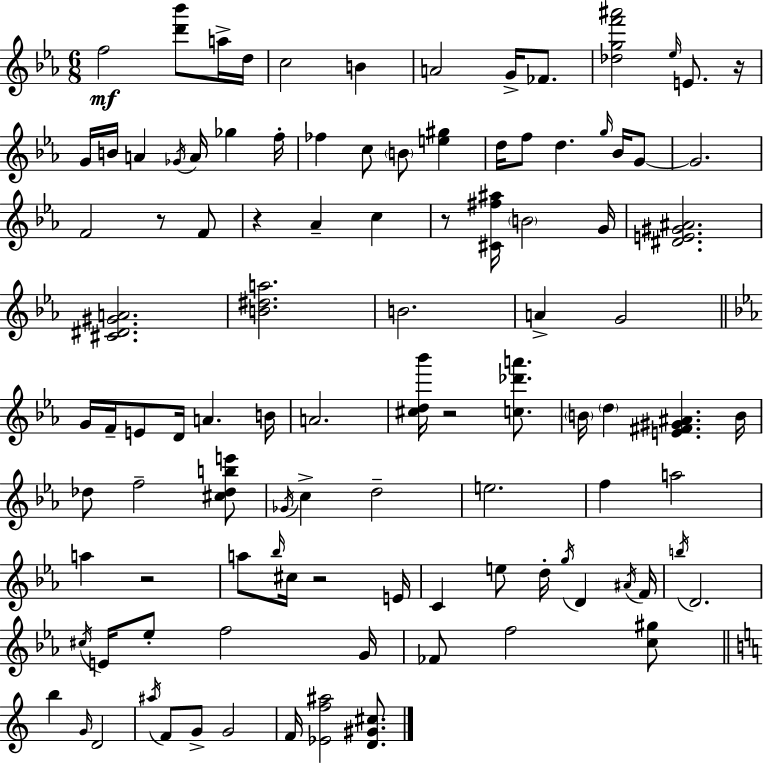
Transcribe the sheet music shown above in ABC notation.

X:1
T:
M:6/8
L:1/8
K:Eb
!mf!f4 [d'b'] !accent!=a/2 d/2 | c4 =B2 | =A4 !accent!G/2 _F3/2 | [_dgf'^a']4 {e/2} =E3/2 z/2 |
G/2 =B/2 =A2 {/_G/2} =A/2 _g2 .f/2 | _f2 c =B [=e^g]2 | d/2 f d3 {g/2} B/2 G- | G6 |
F4 z F | z2 !tenuto!A2 c2 | z [^C^f^a]/2 =B4 G/2 | [^D=E^G^A]6 |
[^C^D^G=A]6 | [=B^d=a]6 | =B6 | !accent!=A2 G4 ||
K:Eb
G/2 !tenuto!F/2 =E D/2 =A3 =B/2 | =A6 | [^cdb']/2 z4 [=c_d'=a']3/2 | =B/2 d2 [=E^F^G^A]3 =B/2 |
_d !tenuto!f4 [^c_d=b=e'] | {/_G/2} !accent!c2 !tenuto!d4 | =e6 | f2 =a4 |
=a2 z4 | =a {b/2} ^c/2 z4 =E/2 | C2 =e .d/2 {/g/2} D2 {/^A/2} F/2 | {/=b/2} D6 |
{/^c/2} =E/2 ._e f4 G/2 | _F =f4 [c^g] ||
K:C
b2 {G/2} D4 | {/^a/2} F !accent!G G4 | F/2 [_Ef^a]4 [D^G^c]3/2 |]